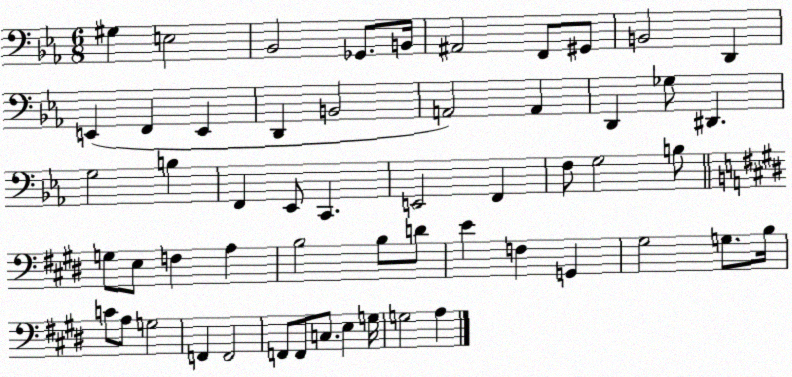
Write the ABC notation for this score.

X:1
T:
M:6/8
L:1/8
K:Eb clef=bass
^G,2 =E,4 | B,,4 _G,,3/2 =B,,/2 | ^A,,4 F,, ^G,, | =B,,4 D,,2 |
(=E,,2 F,,2 =E,,2 | D,,2 =B,,4 | =A,,4) =A,,2 | D,,2 _G, ^D,,3 |
G,4 =B,2 | F,,2 E,, C,,3 | =E,,4 F,,2 | F, G,4 =B, ||
K:E clef=bass
=G, E, =F,2 A,2 | B,4 B, =D | E2 =F,2 =G,,2 | G,4 =G,3/2 B,/2 |
=C A, =G,4 | =F,,2 =F,,4 | =F,, =F,, =C,3/2 E,2 =G,/2 | =G,4 A,2 |]